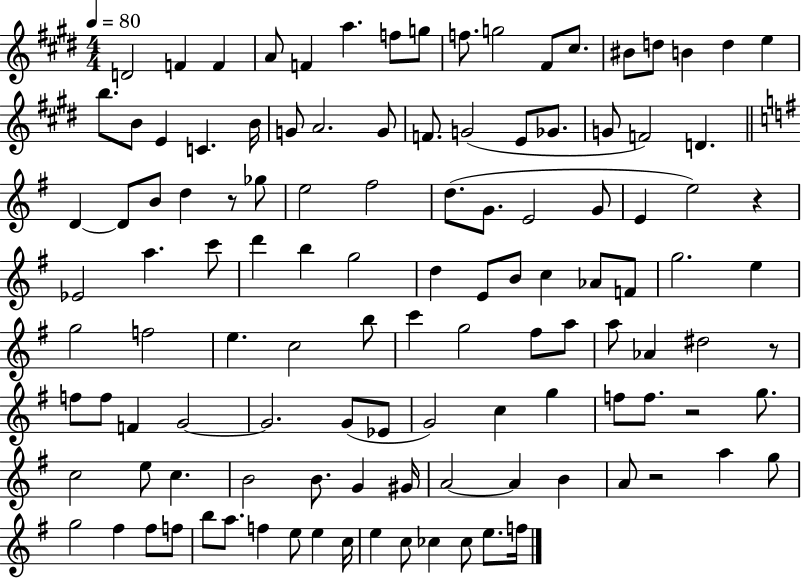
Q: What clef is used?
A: treble